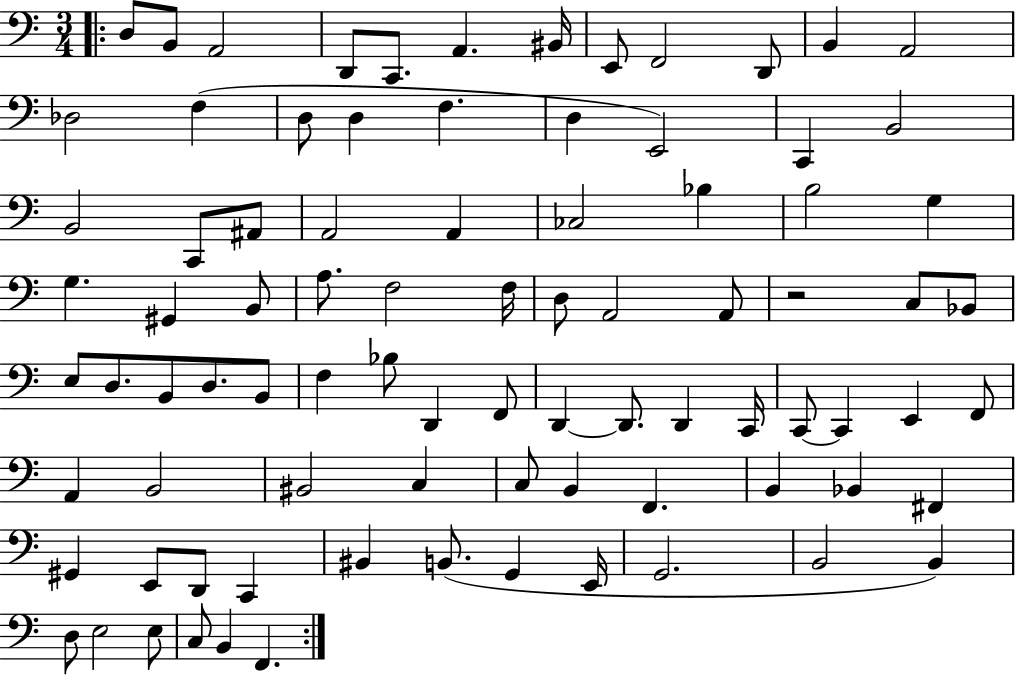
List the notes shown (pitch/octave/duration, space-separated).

D3/e B2/e A2/h D2/e C2/e. A2/q. B#2/s E2/e F2/h D2/e B2/q A2/h Db3/h F3/q D3/e D3/q F3/q. D3/q E2/h C2/q B2/h B2/h C2/e A#2/e A2/h A2/q Cb3/h Bb3/q B3/h G3/q G3/q. G#2/q B2/e A3/e. F3/h F3/s D3/e A2/h A2/e R/h C3/e Bb2/e E3/e D3/e. B2/e D3/e. B2/e F3/q Bb3/e D2/q F2/e D2/q D2/e. D2/q C2/s C2/e C2/q E2/q F2/e A2/q B2/h B#2/h C3/q C3/e B2/q F2/q. B2/q Bb2/q F#2/q G#2/q E2/e D2/e C2/q B#2/q B2/e. G2/q E2/s G2/h. B2/h B2/q D3/e E3/h E3/e C3/e B2/q F2/q.